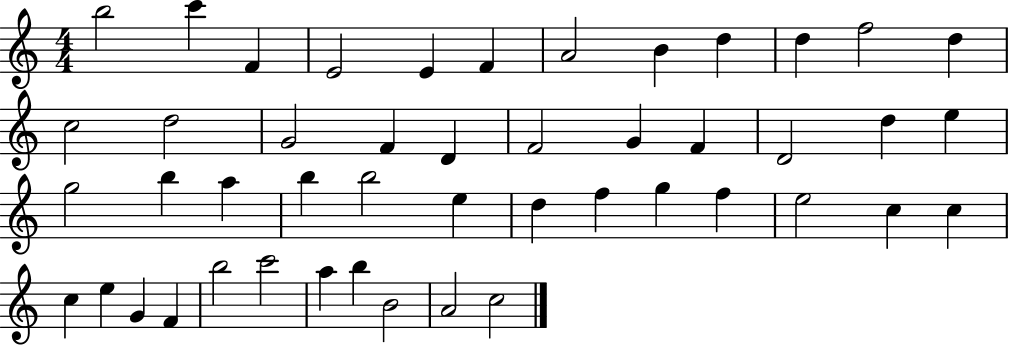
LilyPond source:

{
  \clef treble
  \numericTimeSignature
  \time 4/4
  \key c \major
  b''2 c'''4 f'4 | e'2 e'4 f'4 | a'2 b'4 d''4 | d''4 f''2 d''4 | \break c''2 d''2 | g'2 f'4 d'4 | f'2 g'4 f'4 | d'2 d''4 e''4 | \break g''2 b''4 a''4 | b''4 b''2 e''4 | d''4 f''4 g''4 f''4 | e''2 c''4 c''4 | \break c''4 e''4 g'4 f'4 | b''2 c'''2 | a''4 b''4 b'2 | a'2 c''2 | \break \bar "|."
}